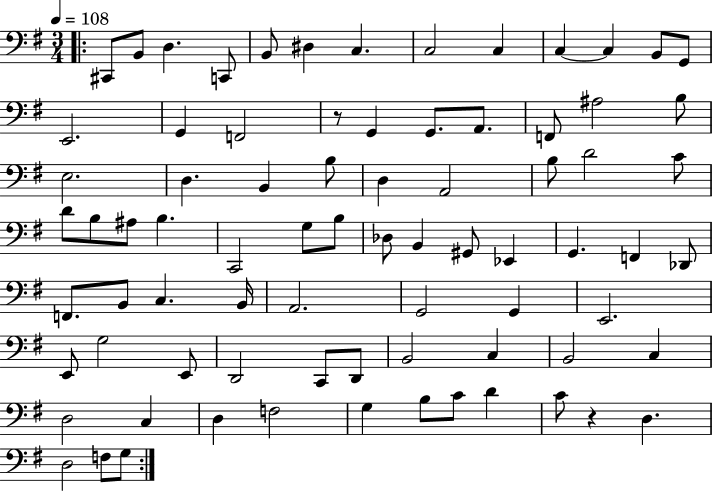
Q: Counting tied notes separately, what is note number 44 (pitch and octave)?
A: F2